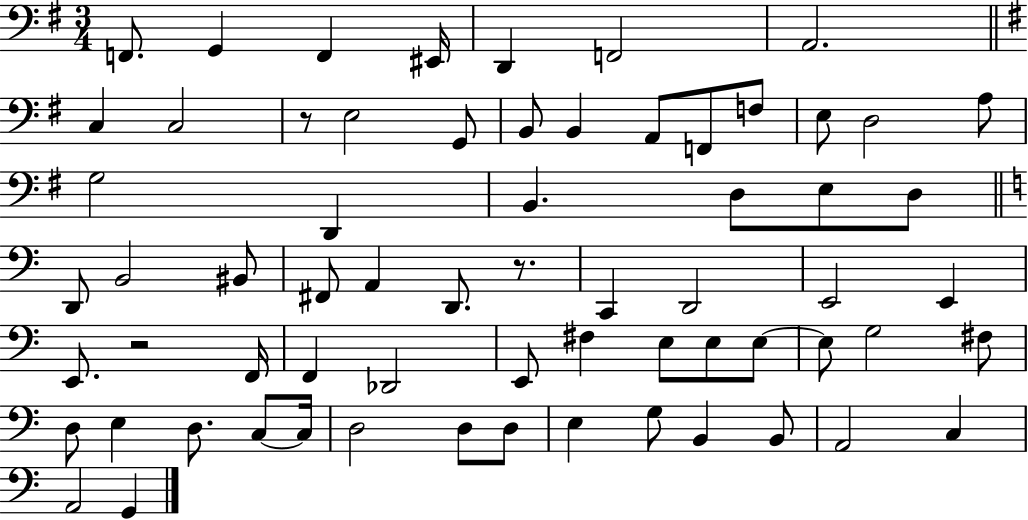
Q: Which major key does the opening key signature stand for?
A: G major